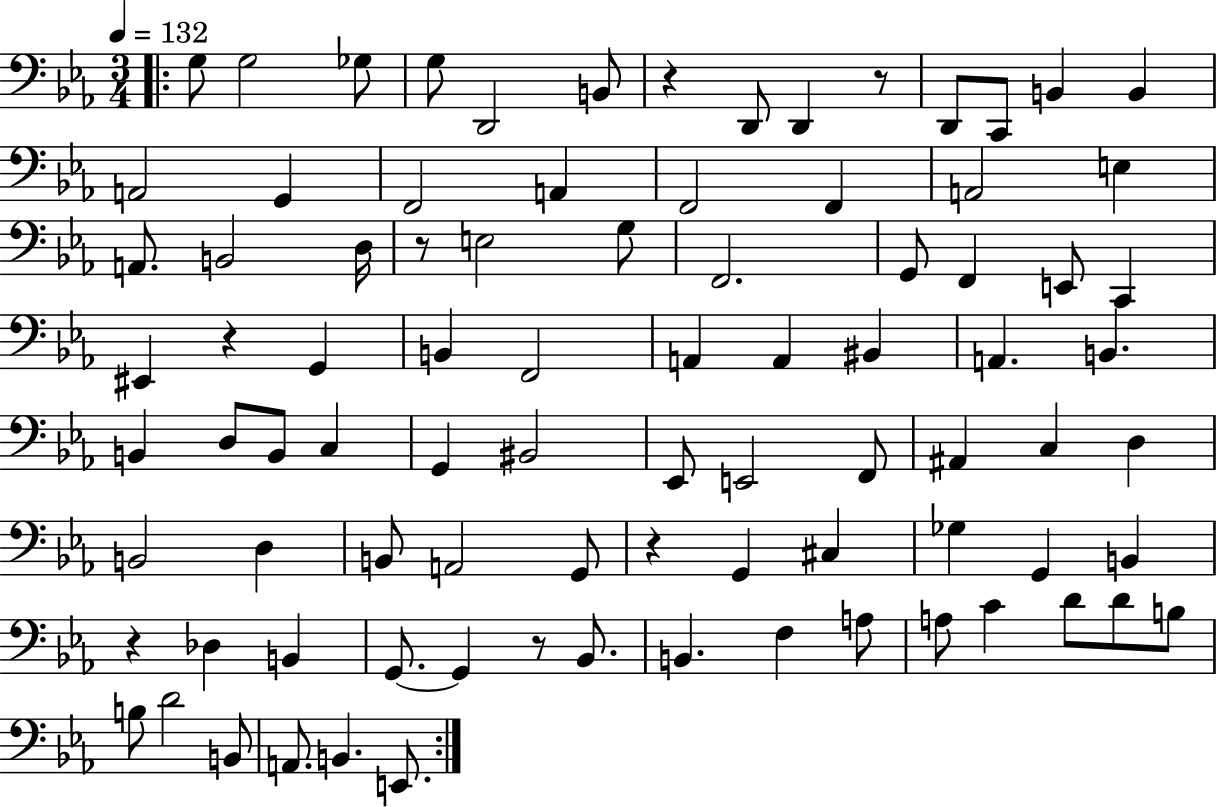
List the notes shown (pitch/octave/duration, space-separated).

G3/e G3/h Gb3/e G3/e D2/h B2/e R/q D2/e D2/q R/e D2/e C2/e B2/q B2/q A2/h G2/q F2/h A2/q F2/h F2/q A2/h E3/q A2/e. B2/h D3/s R/e E3/h G3/e F2/h. G2/e F2/q E2/e C2/q E#2/q R/q G2/q B2/q F2/h A2/q A2/q B#2/q A2/q. B2/q. B2/q D3/e B2/e C3/q G2/q B#2/h Eb2/e E2/h F2/e A#2/q C3/q D3/q B2/h D3/q B2/e A2/h G2/e R/q G2/q C#3/q Gb3/q G2/q B2/q R/q Db3/q B2/q G2/e. G2/q R/e Bb2/e. B2/q. F3/q A3/e A3/e C4/q D4/e D4/e B3/e B3/e D4/h B2/e A2/e. B2/q. E2/e.